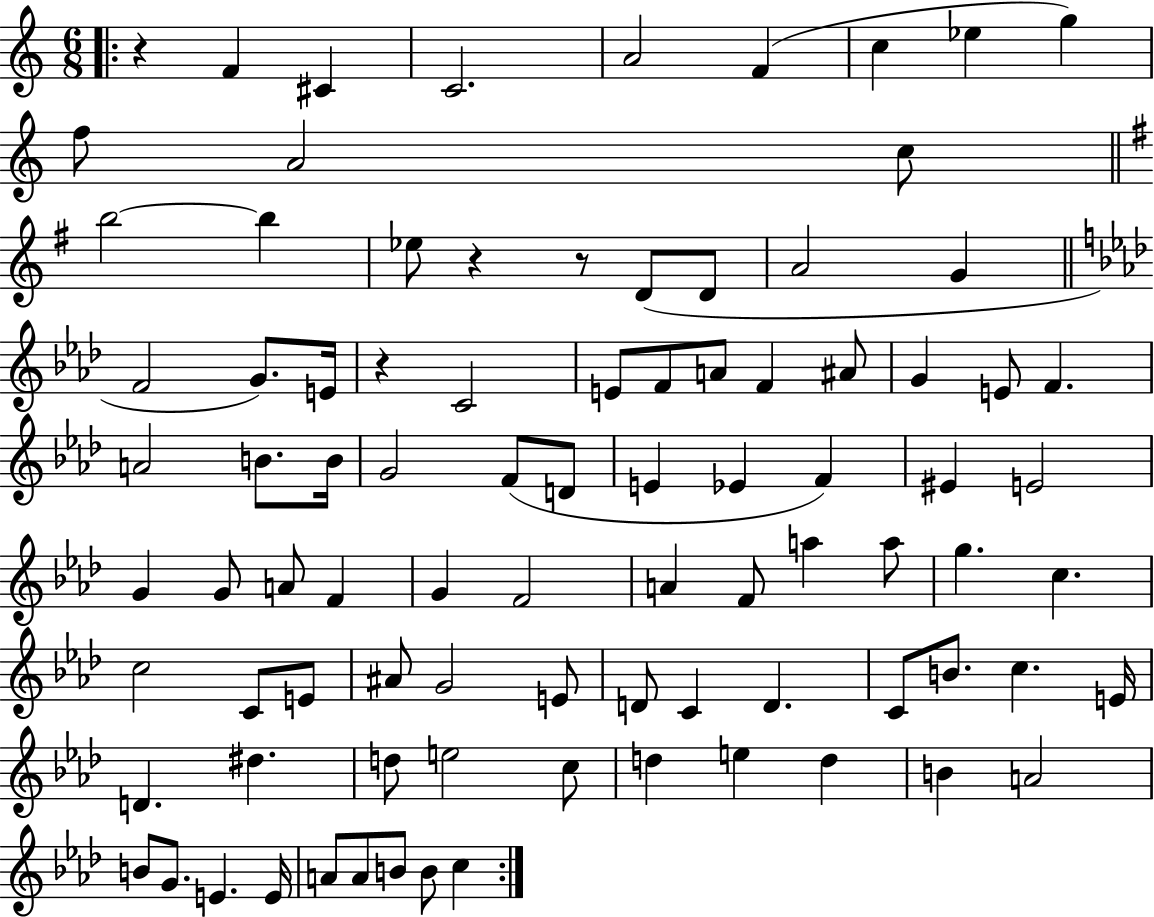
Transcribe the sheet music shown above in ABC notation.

X:1
T:
M:6/8
L:1/8
K:C
|: z2 F2 ^C2 | C6 | A4 (F2 | c2 _e2 g2) |
f A4 c ||
K:Em
b4- b2 | _e z2 z (D D | A4 G2 ||
K:Ab
F4 G3/2) =E/2 | z2 C4 | =E F =A F2 ^A | G2 =E F3 |
=A4 =B3/2 =B/2 | G4 (F =D | =E2 _E2 F2) | ^E2 =E4 |
G2 G =A F2 | G2 F4 | =A2 F =a2 =a | g3 c3 |
c4 C =E | ^A G4 =E | =D C2 =D3 | C =B3/2 c3 =E/2 |
=D3 ^d3 | =d =e4 c | =d2 =e2 =d2 | =B2 =A4 |
=B G3/2 =E3 =E/2 | =A =A =B =B c2 :|